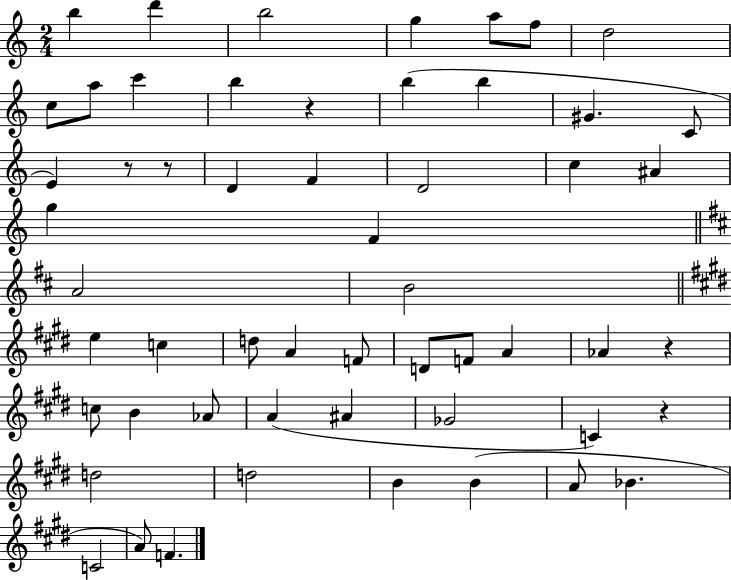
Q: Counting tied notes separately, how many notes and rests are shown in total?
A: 55